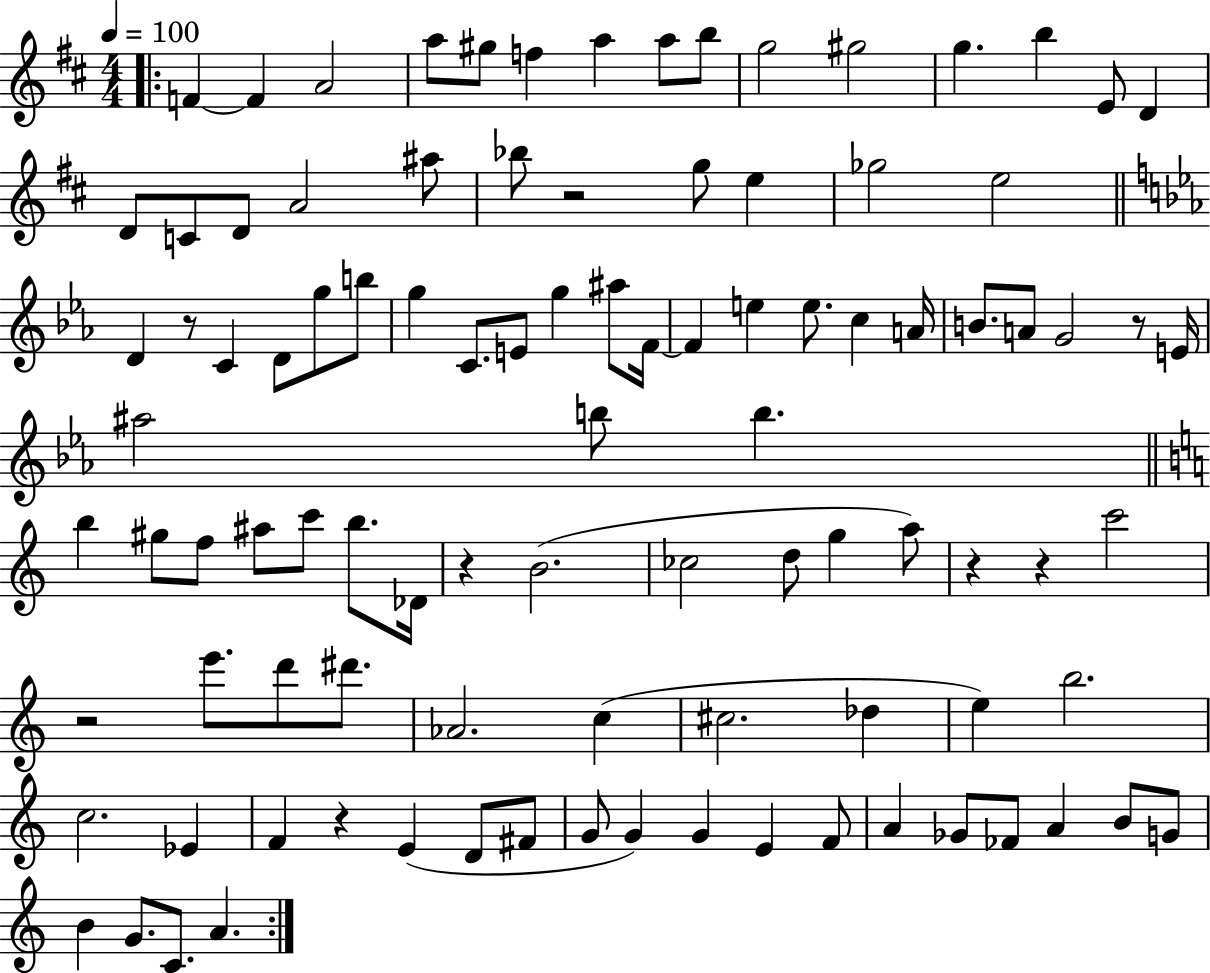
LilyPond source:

{
  \clef treble
  \numericTimeSignature
  \time 4/4
  \key d \major
  \tempo 4 = 100
  \repeat volta 2 { \bar ".|:" f'4~ f'4 a'2 | a''8 gis''8 f''4 a''4 a''8 b''8 | g''2 gis''2 | g''4. b''4 e'8 d'4 | \break d'8 c'8 d'8 a'2 ais''8 | bes''8 r2 g''8 e''4 | ges''2 e''2 | \bar "||" \break \key ees \major d'4 r8 c'4 d'8 g''8 b''8 | g''4 c'8. e'8 g''4 ais''8 f'16~ | f'4 e''4 e''8. c''4 a'16 | b'8. a'8 g'2 r8 e'16 | \break ais''2 b''8 b''4. | \bar "||" \break \key a \minor b''4 gis''8 f''8 ais''8 c'''8 b''8. des'16 | r4 b'2.( | ces''2 d''8 g''4 a''8) | r4 r4 c'''2 | \break r2 e'''8. d'''8 dis'''8. | aes'2. c''4( | cis''2. des''4 | e''4) b''2. | \break c''2. ees'4 | f'4 r4 e'4( d'8 fis'8 | g'8 g'4) g'4 e'4 f'8 | a'4 ges'8 fes'8 a'4 b'8 g'8 | \break b'4 g'8. c'8. a'4. | }
}